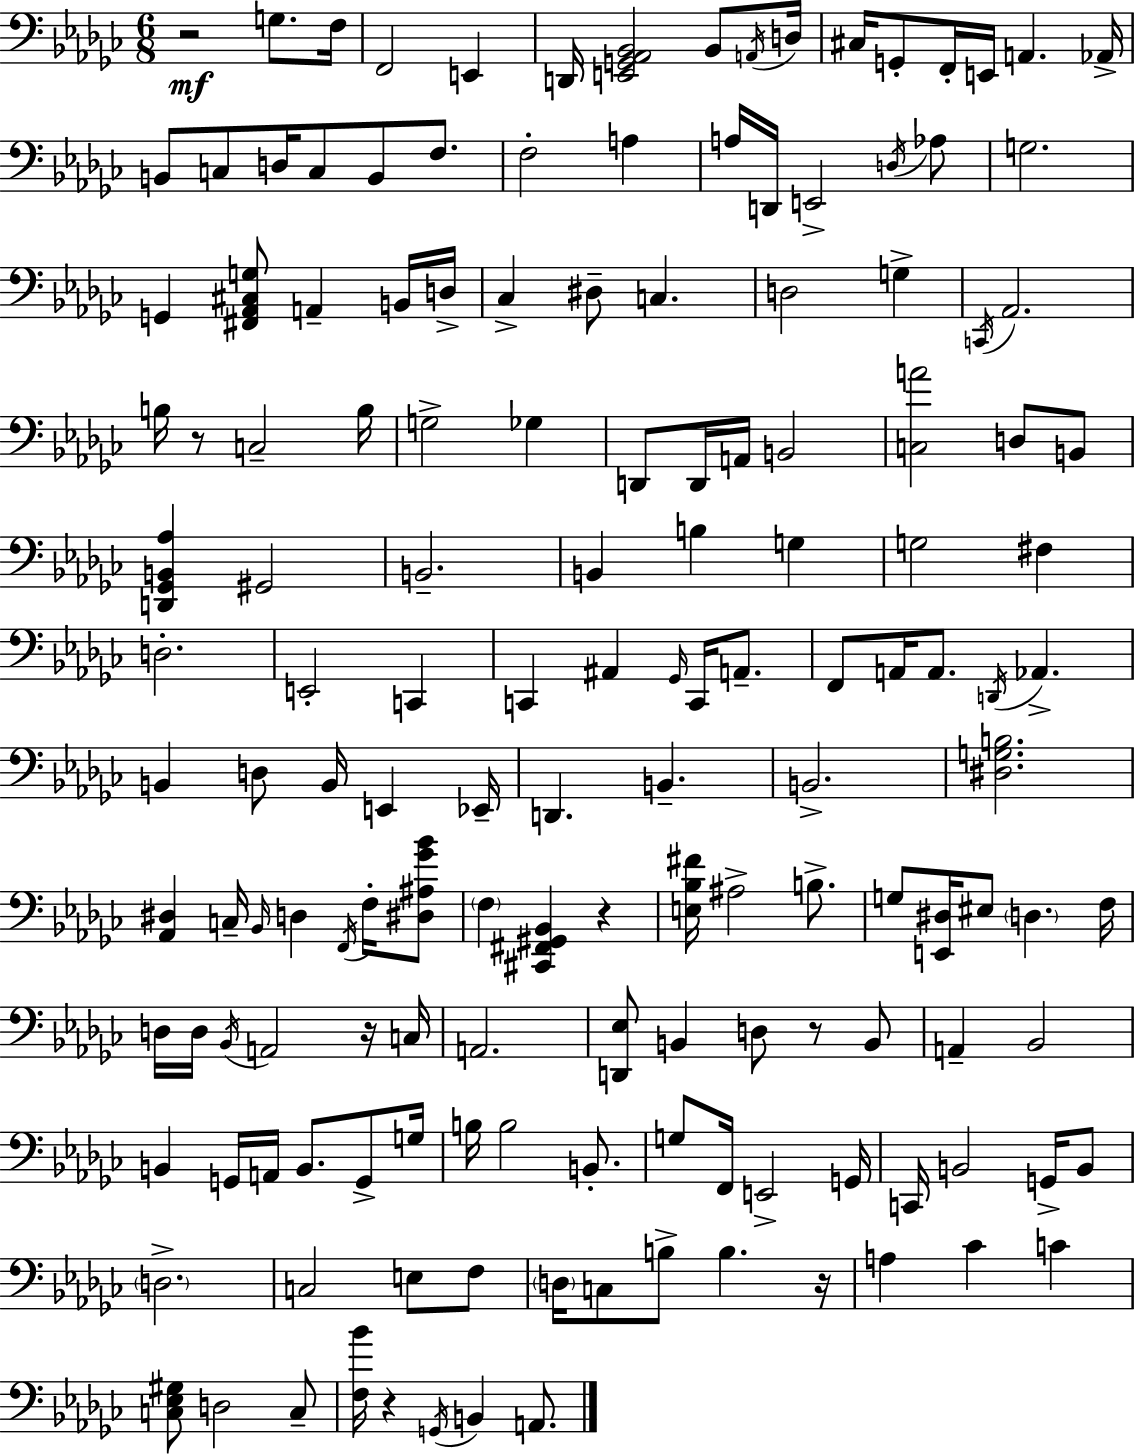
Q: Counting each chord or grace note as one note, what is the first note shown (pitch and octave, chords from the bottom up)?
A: G3